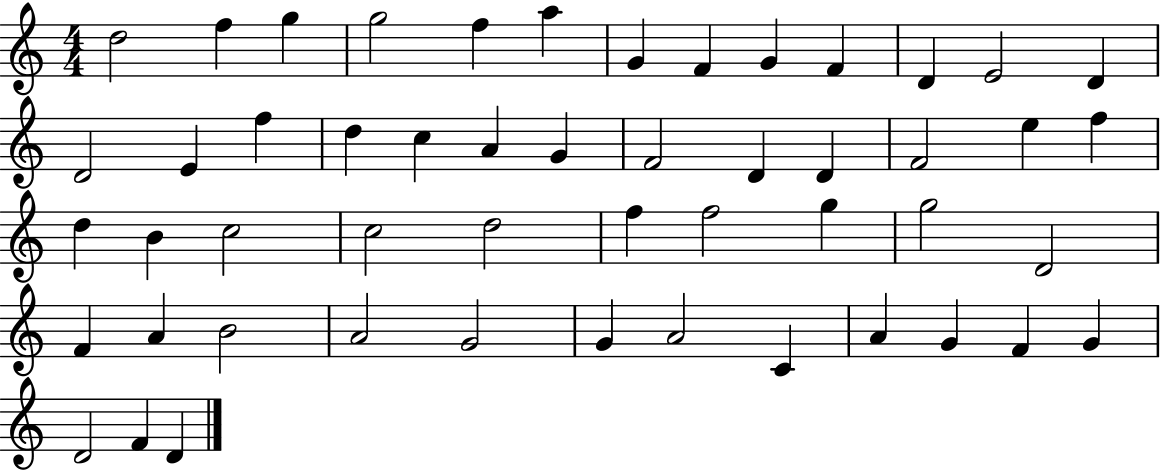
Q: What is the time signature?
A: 4/4